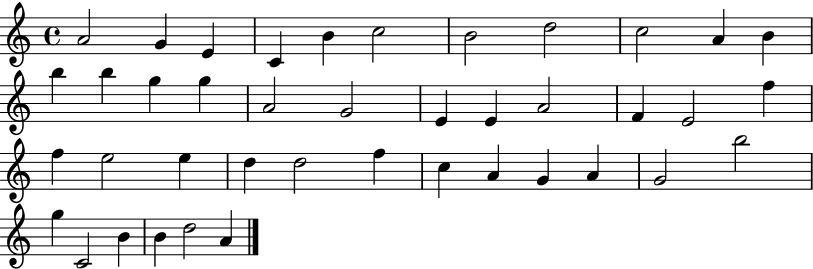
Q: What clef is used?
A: treble